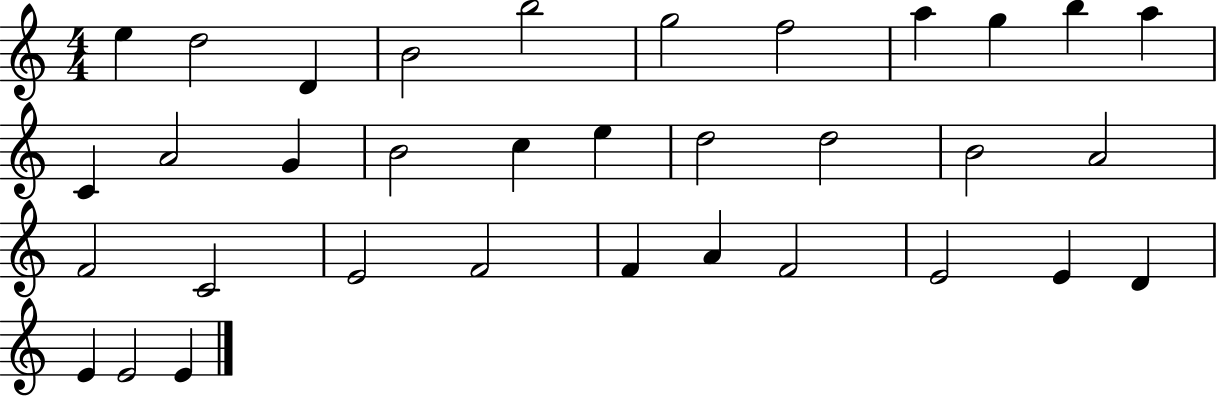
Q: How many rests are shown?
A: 0